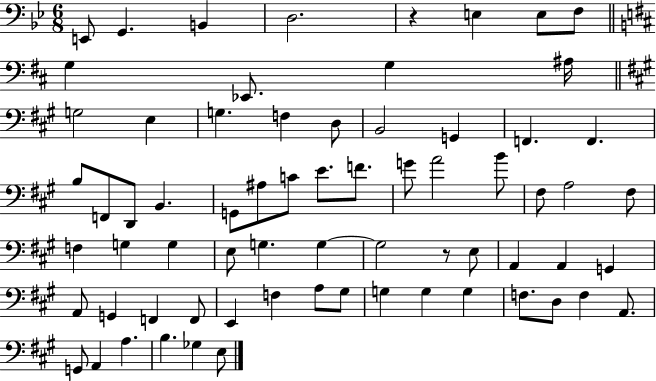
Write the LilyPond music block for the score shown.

{
  \clef bass
  \numericTimeSignature
  \time 6/8
  \key bes \major
  e,8 g,4. b,4 | d2. | r4 e4 e8 f8 | \bar "||" \break \key d \major g4 ees,8. g4 ais16 | \bar "||" \break \key a \major g2 e4 | g4. f4 d8 | b,2 g,4 | f,4. f,4. | \break b8 f,8 d,8 b,4. | g,8 ais8 c'8 e'8. f'8. | g'8 a'2 b'8 | fis8 a2 fis8 | \break f4 g4 g4 | e8 g4. g4~ | g2 r8 e8 | a,4 a,4 g,4 | \break a,8 g,4 f,4 f,8 | e,4 f4 a8 gis8 | g4 g4 g4 | f8. d8 f4 a,8. | \break g,8 a,4 a4. | b4. ges4 e8 | \bar "|."
}